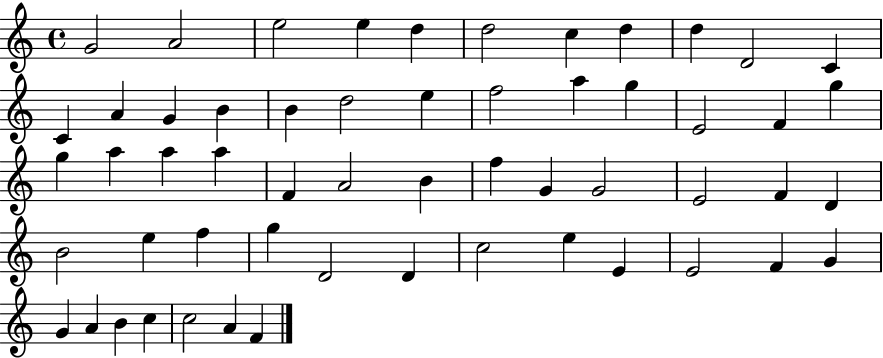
X:1
T:
M:C
L:1/8
K:C
G4 A4 | e4 e2 d2 | d4 c2 d2 | d2 D4 C2 |
C2 A2 G2 B2 | B2 d4 e2 | f4 a2 g2 | E4 F2 g2 |
g2 a2 a2 a2 | F2 A4 B2 | f2 G2 G4 | E4 F2 D2 |
B4 e2 f2 | g2 D4 D2 | c4 e2 E2 | E4 F2 G2 |
G2 A2 B2 c2 | c4 A2 F2 |]